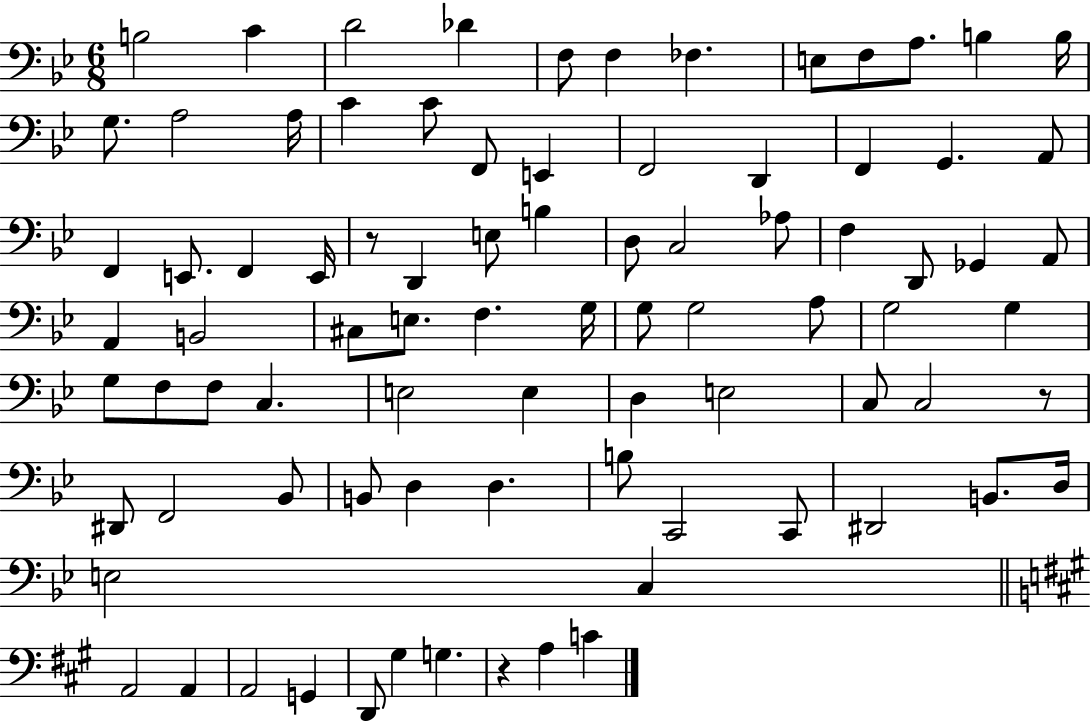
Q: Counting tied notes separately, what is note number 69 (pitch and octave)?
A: D#2